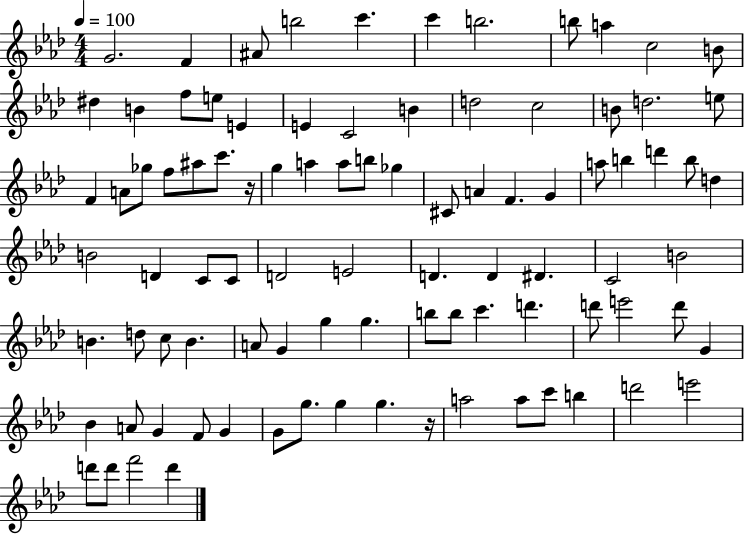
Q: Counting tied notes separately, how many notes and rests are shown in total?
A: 92